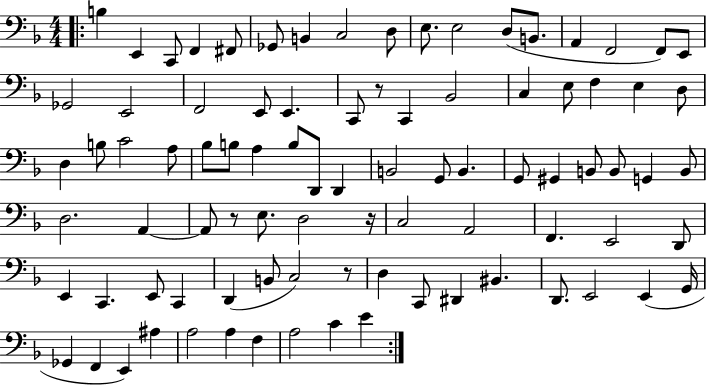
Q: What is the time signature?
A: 4/4